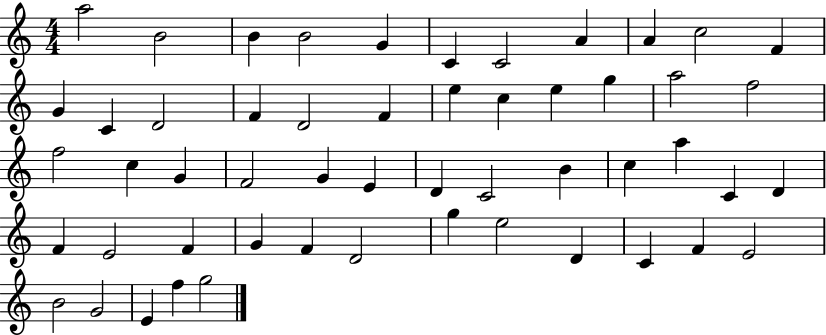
A5/h B4/h B4/q B4/h G4/q C4/q C4/h A4/q A4/q C5/h F4/q G4/q C4/q D4/h F4/q D4/h F4/q E5/q C5/q E5/q G5/q A5/h F5/h F5/h C5/q G4/q F4/h G4/q E4/q D4/q C4/h B4/q C5/q A5/q C4/q D4/q F4/q E4/h F4/q G4/q F4/q D4/h G5/q E5/h D4/q C4/q F4/q E4/h B4/h G4/h E4/q F5/q G5/h